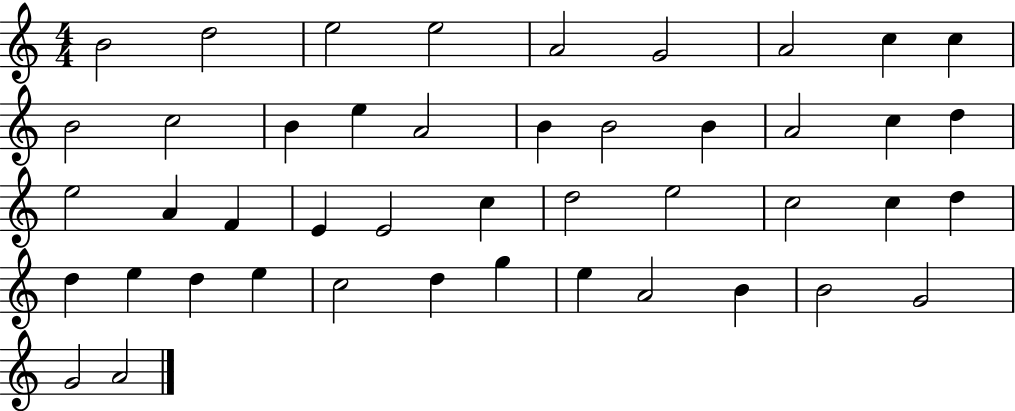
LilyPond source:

{
  \clef treble
  \numericTimeSignature
  \time 4/4
  \key c \major
  b'2 d''2 | e''2 e''2 | a'2 g'2 | a'2 c''4 c''4 | \break b'2 c''2 | b'4 e''4 a'2 | b'4 b'2 b'4 | a'2 c''4 d''4 | \break e''2 a'4 f'4 | e'4 e'2 c''4 | d''2 e''2 | c''2 c''4 d''4 | \break d''4 e''4 d''4 e''4 | c''2 d''4 g''4 | e''4 a'2 b'4 | b'2 g'2 | \break g'2 a'2 | \bar "|."
}